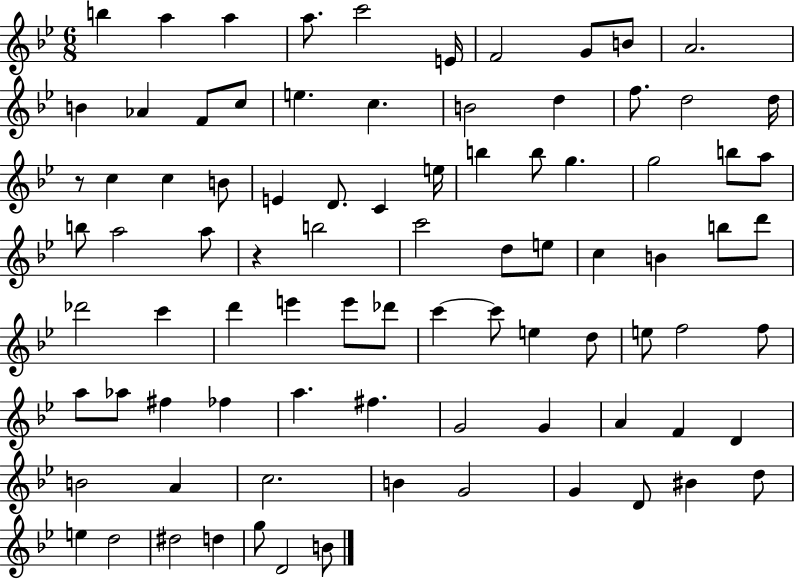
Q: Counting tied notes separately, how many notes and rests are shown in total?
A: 87